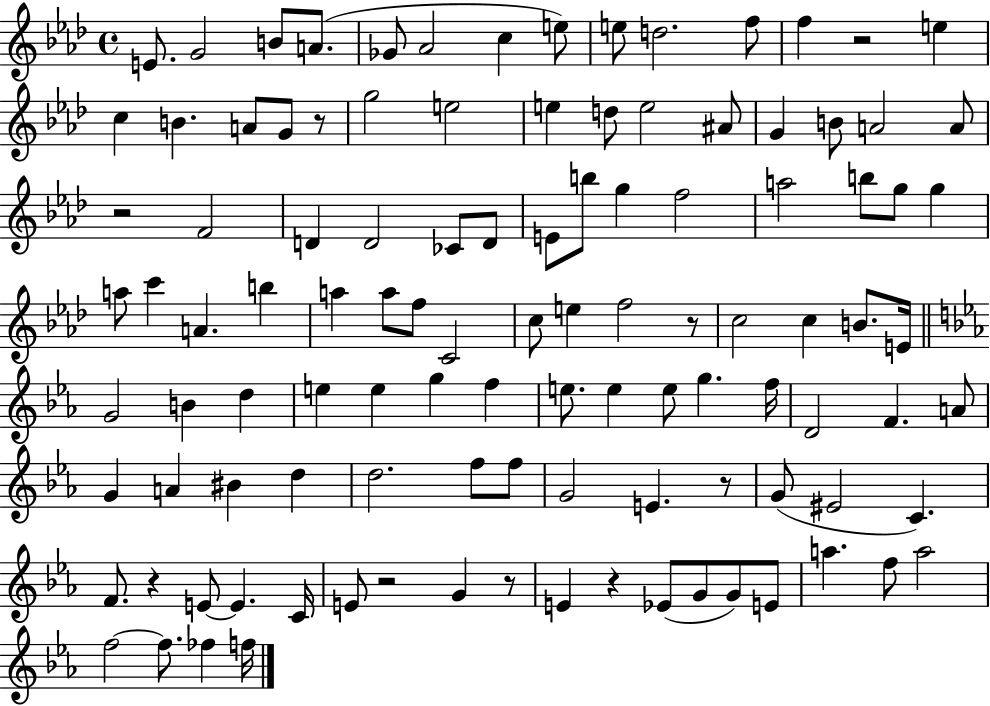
{
  \clef treble
  \time 4/4
  \defaultTimeSignature
  \key aes \major
  e'8. g'2 b'8 a'8.( | ges'8 aes'2 c''4 e''8) | e''8 d''2. f''8 | f''4 r2 e''4 | \break c''4 b'4. a'8 g'8 r8 | g''2 e''2 | e''4 d''8 e''2 ais'8 | g'4 b'8 a'2 a'8 | \break r2 f'2 | d'4 d'2 ces'8 d'8 | e'8 b''8 g''4 f''2 | a''2 b''8 g''8 g''4 | \break a''8 c'''4 a'4. b''4 | a''4 a''8 f''8 c'2 | c''8 e''4 f''2 r8 | c''2 c''4 b'8. e'16 | \break \bar "||" \break \key ees \major g'2 b'4 d''4 | e''4 e''4 g''4 f''4 | e''8. e''4 e''8 g''4. f''16 | d'2 f'4. a'8 | \break g'4 a'4 bis'4 d''4 | d''2. f''8 f''8 | g'2 e'4. r8 | g'8( eis'2 c'4.) | \break f'8. r4 e'8~ e'4. c'16 | e'8 r2 g'4 r8 | e'4 r4 ees'8( g'8 g'8) e'8 | a''4. f''8 a''2 | \break f''2~ f''8. fes''4 f''16 | \bar "|."
}